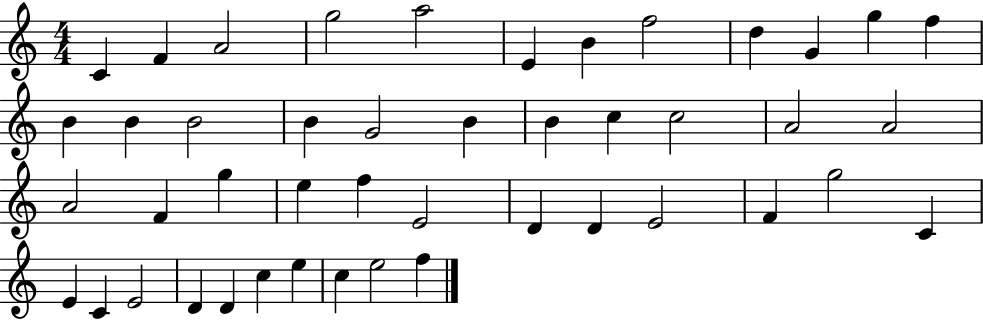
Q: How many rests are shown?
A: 0